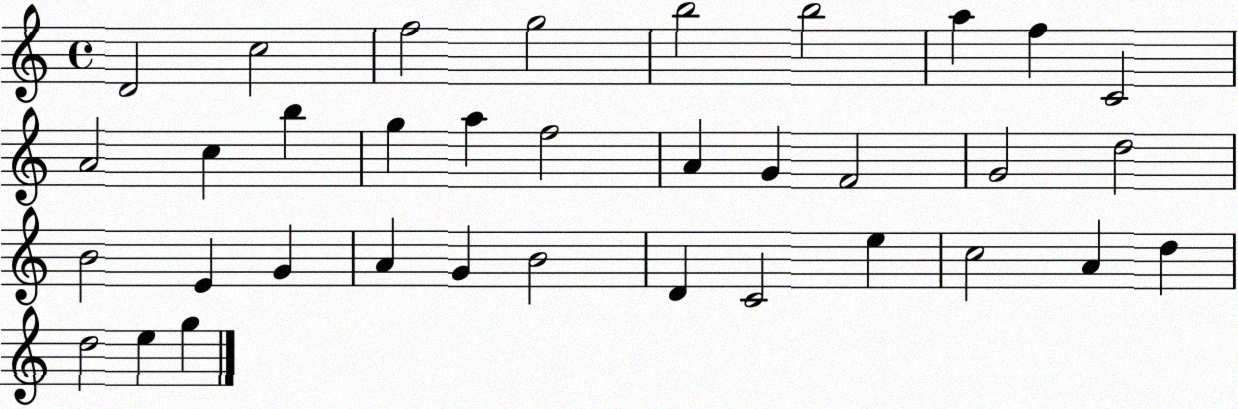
X:1
T:
M:C
L:1/8
K:C
D4 c4 | f4 g4 | b4 b4 | a2 f2 C4 |
A4 c2 b2 | g2 a2 f4 | A2 G2 F4 | G4 d4 |
B4 E2 G2 | A2 G2 B4 | D2 C4 e2 | c4 A2 d2 |
d4 e2 g2 |]